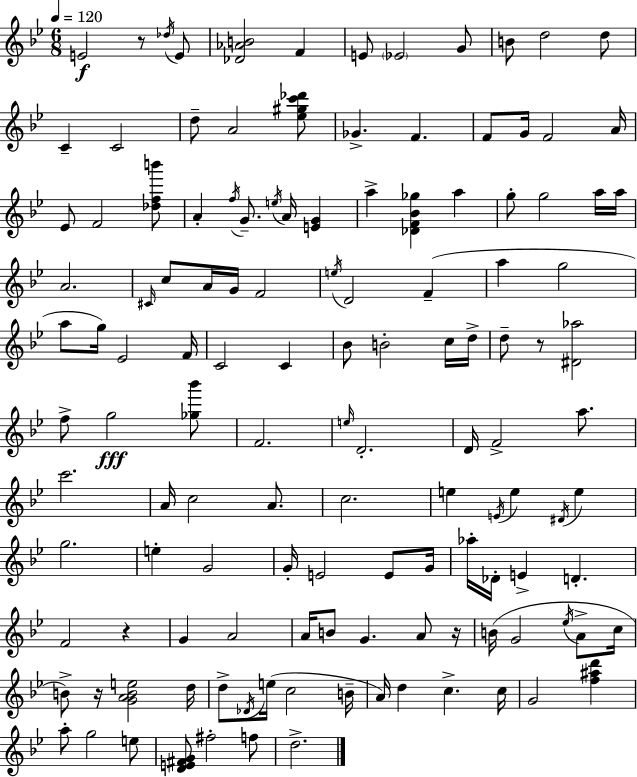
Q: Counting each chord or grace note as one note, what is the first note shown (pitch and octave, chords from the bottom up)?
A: E4